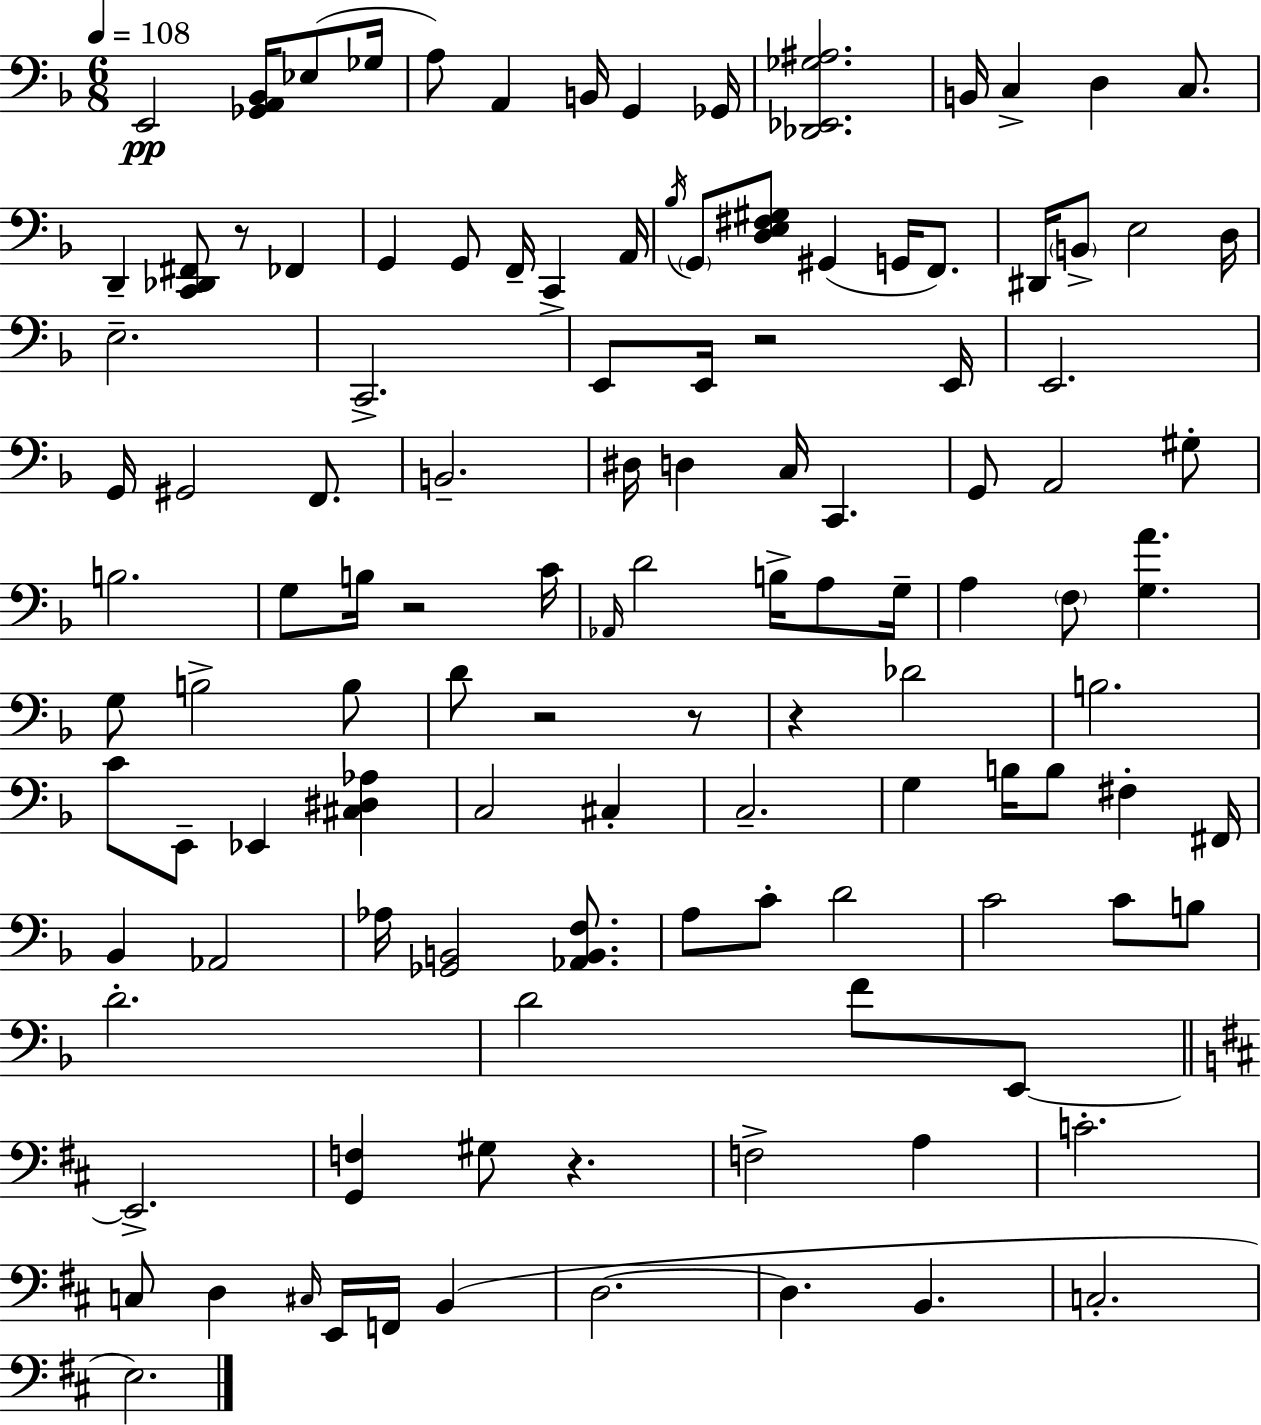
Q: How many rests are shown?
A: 7